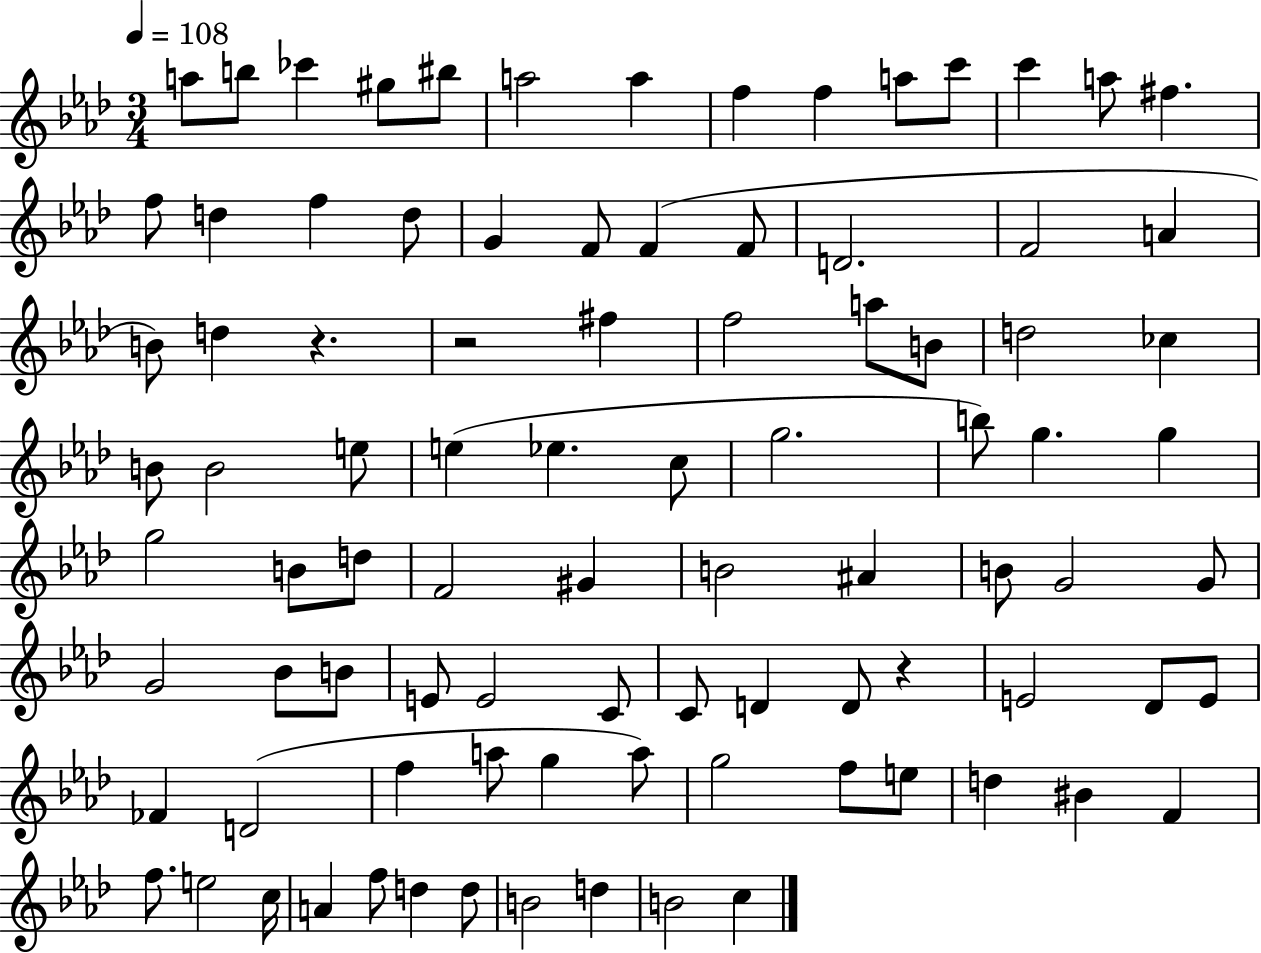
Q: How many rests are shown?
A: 3